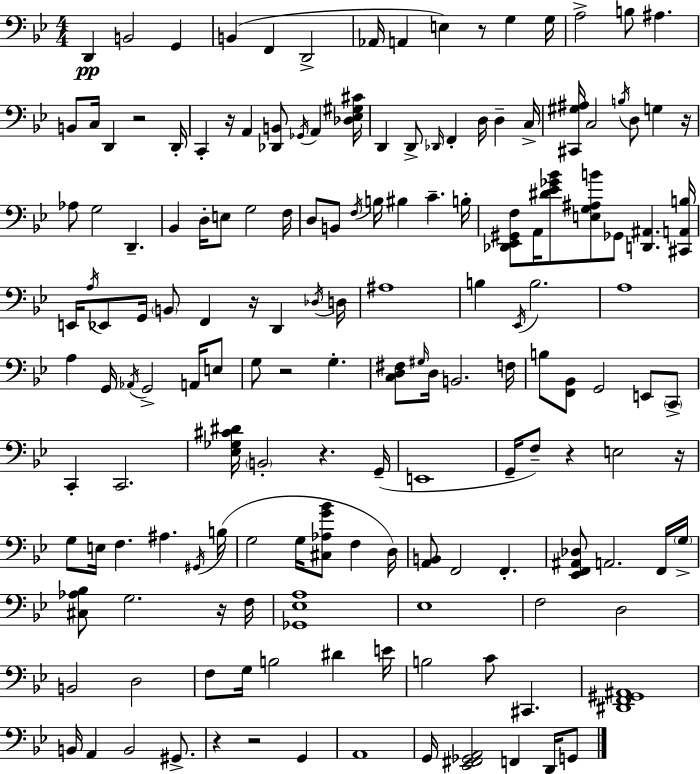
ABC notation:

X:1
T:
M:4/4
L:1/8
K:Bb clef=bass
!pp!D,,2 =B,,4 G,,2 | (=B,,2 F,,2 !accent!D,,4 | _A,,/2 =A,,2 =E,2) z G,2 G,/2 | !accent!A,4 =B, ^A,3 |
=B,, C,/2 D,,2 z4 .D,,/2 | .C,,2 z/2 A,,2 [_D,,=B,,] {/_G,,/2} A,,2 [_D,E,^G,^C]/2 | D,,2 !accent!D,, {_D,,/2} .F,,2 =D,/2 !tenuto!=D,2 !accent!C,/2 | [^C,,^G,^A,]/2 =C,4 {/=B,/2} D, =G,2 z/2 |
_A, G,4 !tenuto!D,,3 | B,,2 .D,/2 =E, G,4 F,/2 | D, =B,, {/F,/2} =B,/2 ^B,2 !tenuto!C3 .=B,/2 | [_D,,E,,^G,,F,] A,,/2 [^DE_GB] [=E,=G,^A,=B] _G,, [=D,,^A,,]3 [^C,,=A,,=B,]/2 |
=E,,/2 {/A,/2} _E,, G,,/2 =B,, F,,2 z/2 D,,2 {/_D,/2} =D,/2 | ^A,8 | =B,2 {/E,,/2} =B,6 | A,8 |
A,2 G,,/2 {/_A,,/2} !accent!G,,4 =A,,/2 =E, | G, z4 .G,3 | [C,D,^F,] {^G,/2} D,/2 =B,,6 =F,/2 | =B, [F,,_B,,] G,,4 =E,, !accent!C,, |
.C,,2 C,,6 | [E,_G,^C^D]/2 .=B,,4 z3 (!tenuto!=G,,/2 | =E,,8 | !tenuto!G,,/2 !tenuto!F,) z2 =E,4 z/2 |
G, =E,/2 F,3 ^A,3 {/^G,,/2} (=B,/2 | G,4 G,/2 [^C,_A,GB] F,2 D,/2) | [A,,=B,,] F,,4 .F,,3 | [E,,F,,^A,,_D,] =A,,6 F,,/2 !accent!G,/2 |
[^C,_A,B,] G,6 z/2 F,/2 | [_G,,E,A,]8 | E,8 | F,4 D,4 |
=B,,4 D,4 | F, G,/2 =B,4 ^D2 =E/2 | =B,4 C ^C,,3 | [^D,,F,,^G,,^A,,]8 |
=B,,/2 A,,2 =B,,4 !accent!^G,,3/2 | z2 z4 G,,2 | A,,8 | G,,/2 [E,,^F,,_G,,A,,]4 =F,,2 D,,/2 =G,, |]